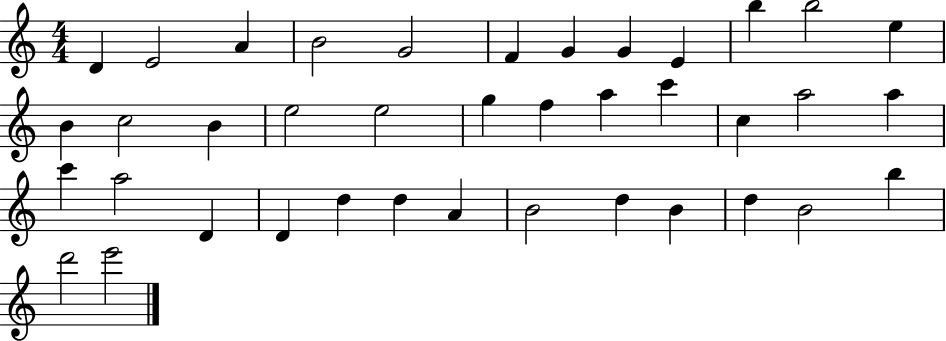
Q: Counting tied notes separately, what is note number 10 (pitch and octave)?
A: B5